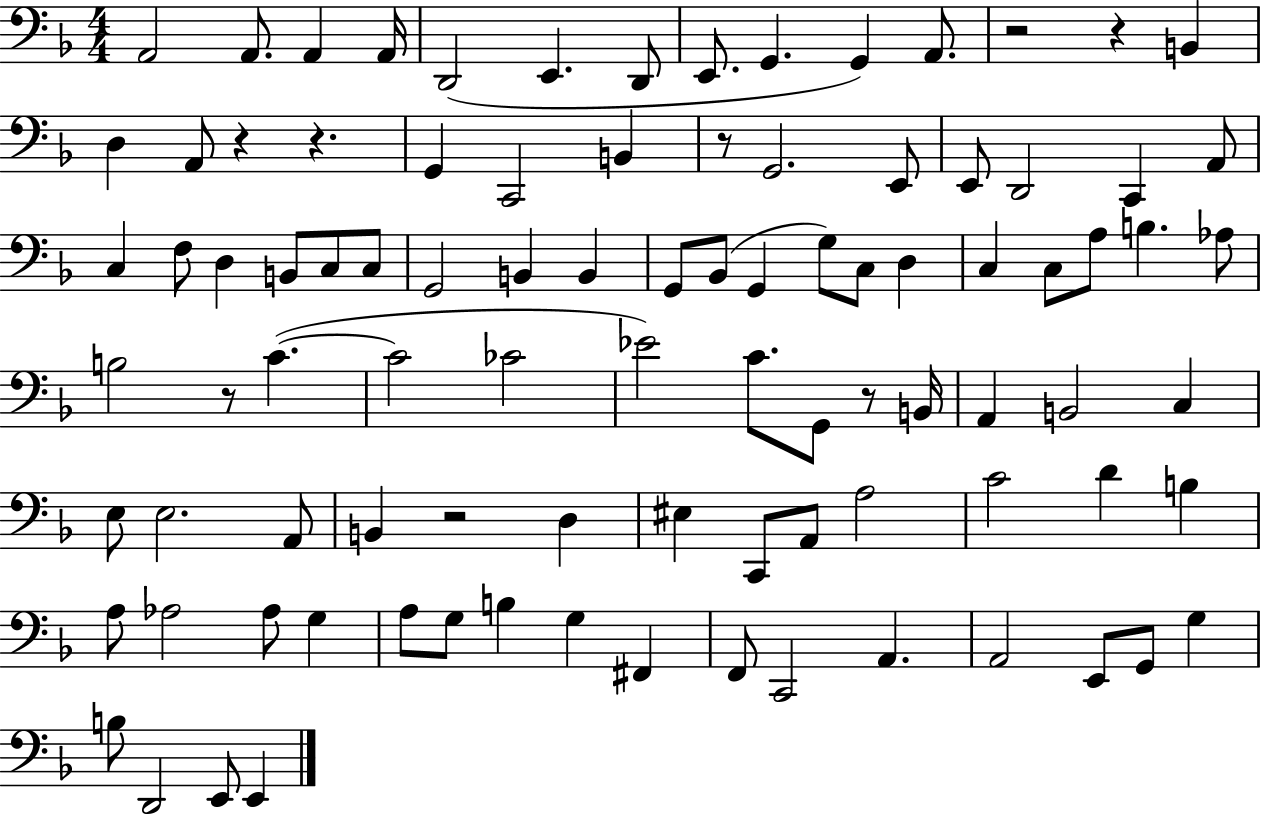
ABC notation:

X:1
T:
M:4/4
L:1/8
K:F clef=bass
A,,4 A,,3/2 A,,2 A,,/2 | (D,,4 E,,3 D,, | E,,3/2 G,,3 G,,2) A,,3/2 | z4 z2 =B,,2 |
D,2 A,, z2 z3 | G,,2 C,,4 =B,,2 | z G,,6 E,, | E,, D,,4 C,,2 A,, |
C,2 F, D,2 =B,, C, C, | G,,4 =B,,2 =B,,2 | G,, (B,, G,,2 G,) C, D,2 | C,2 C, A, =B,3 _A, |
=B,4 z (C3- | C4 _C4 | _E4) C3/2 G,, z =B,,/2 | A,,2 =B,,4 C,2 |
E, E,6 A,, | =B,,2 z4 D,2 | ^E,2 C,, A,, A,4 | C4 D2 =B,2 |
A, _A,4 _A, G,2 | A, G, =B,2 G,2 ^F,,2 | F,, C,,4 A,,3 | A,,4 E,, G,, G,2 |
=B, D,,4 E,, E,,2 |]